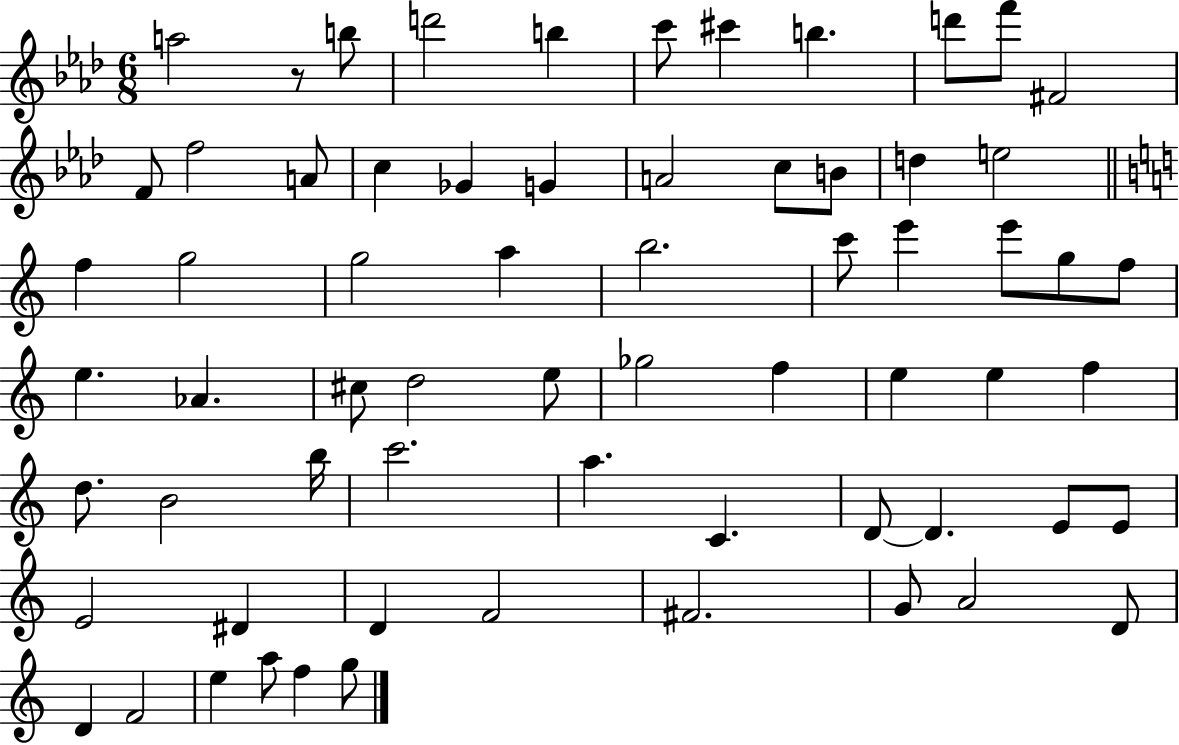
X:1
T:
M:6/8
L:1/8
K:Ab
=a4 z =b | =d'4 =b2 | c' ^c'2 =b3 | =d' f' ^F4 |
F f4 =A | c2 _G2 =G2 | =A4 c =B | =d2 =e4 ||
K:C
f2 g4 | g4 a2 | b6 | c' e'2 e' g f |
e3 _A3 | ^c d4 e | _g4 f2 | e2 e2 f2 |
d3/2 B4 b/2 | c'6 | a3 C3 | D- D3 E E |
E4 ^D2 | D2 F4 | ^F6 | G A4 D |
D2 F4 | e2 a f2 g |]